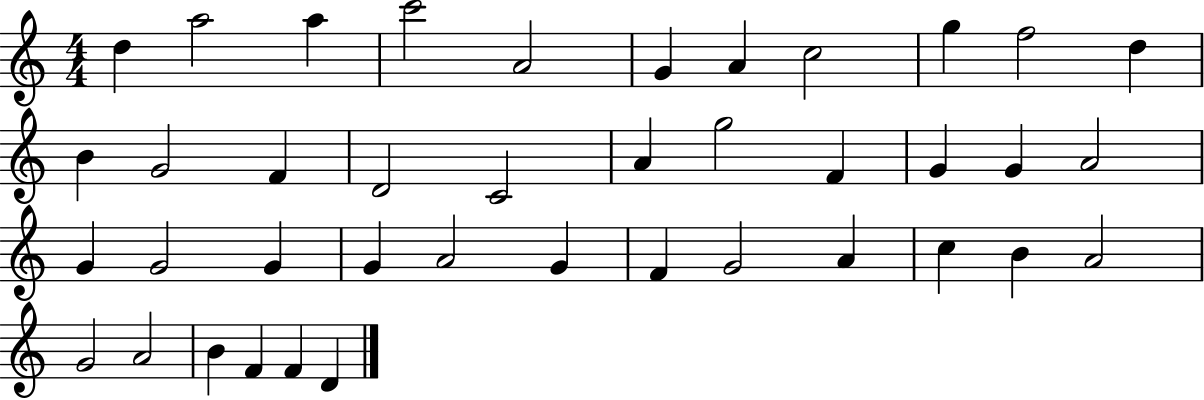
X:1
T:
M:4/4
L:1/8
K:C
d2 a4 a2 | c'4 A4 | G2 A2 c4 | g2 f4 d2 |
B2 G4 F2 | D4 C4 | A2 g4 F2 | G2 G2 A4 |
G2 G4 G2 | G2 A4 G2 | F2 G4 A2 | c2 B2 A4 |
G4 A4 | B2 F2 F2 D2 |]